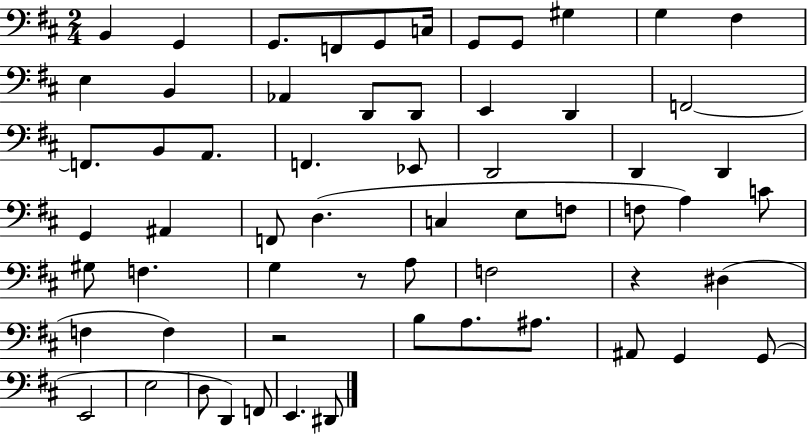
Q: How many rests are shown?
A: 3